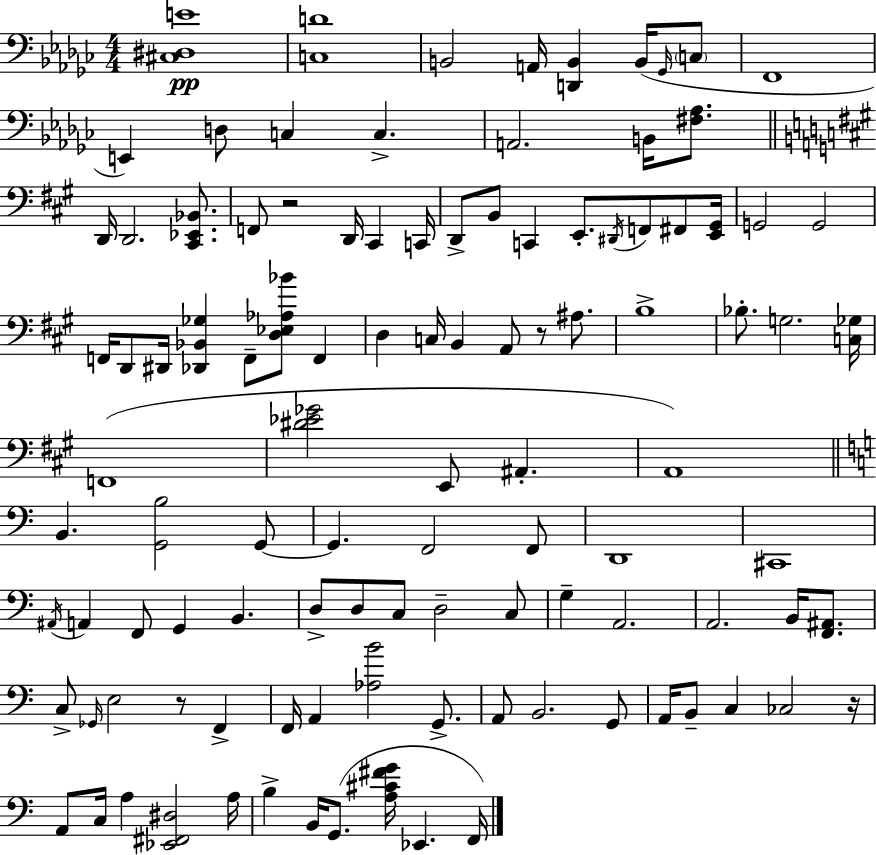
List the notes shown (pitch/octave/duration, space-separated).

[C#3,D#3,E4]/w [C3,D4]/w B2/h A2/s [D2,B2]/q B2/s {Gb2/s} C3/e F2/w E2/q D3/e C3/q C3/q. A2/h. B2/s [F#3,Ab3]/e. D2/s D2/h. [C#2,Eb2,Bb2]/e. F2/e R/h D2/s C#2/q C2/s D2/e B2/e C2/q E2/e. {D#2/s} F2/e F#2/e [E2,G#2]/s G2/h G2/h F2/s D2/e D#2/s [Db2,Bb2,Gb3]/q F2/e [D3,Eb3,Ab3,Bb4]/e F2/q D3/q C3/s B2/q A2/e R/e A#3/e. B3/w Bb3/e. G3/h. [C3,Gb3]/s F2/w [D#4,Eb4,Gb4]/h E2/e A#2/q. A2/w B2/q. [G2,B3]/h G2/e G2/q. F2/h F2/e D2/w C#2/w {A#2/s} A2/q F2/e G2/q B2/q. D3/e D3/e C3/e D3/h C3/e G3/q A2/h. A2/h. B2/s [F2,A#2]/e. C3/e {Gb2/s} E3/h R/e F2/q F2/s A2/q [Ab3,B4]/h G2/e. A2/e B2/h. G2/e A2/s B2/e C3/q Cb3/h R/s A2/e C3/s A3/q [Eb2,F#2,D#3]/h A3/s B3/q B2/s G2/e. [A3,C#4,F#4,G4]/s Eb2/q. F2/s